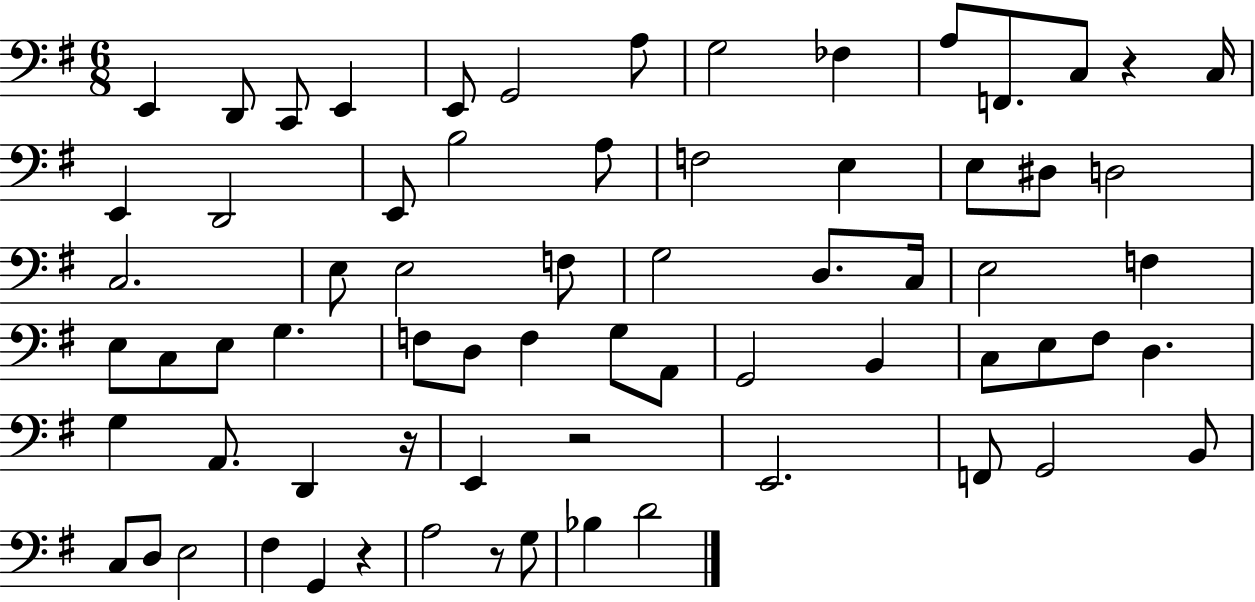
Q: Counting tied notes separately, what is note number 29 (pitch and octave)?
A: D3